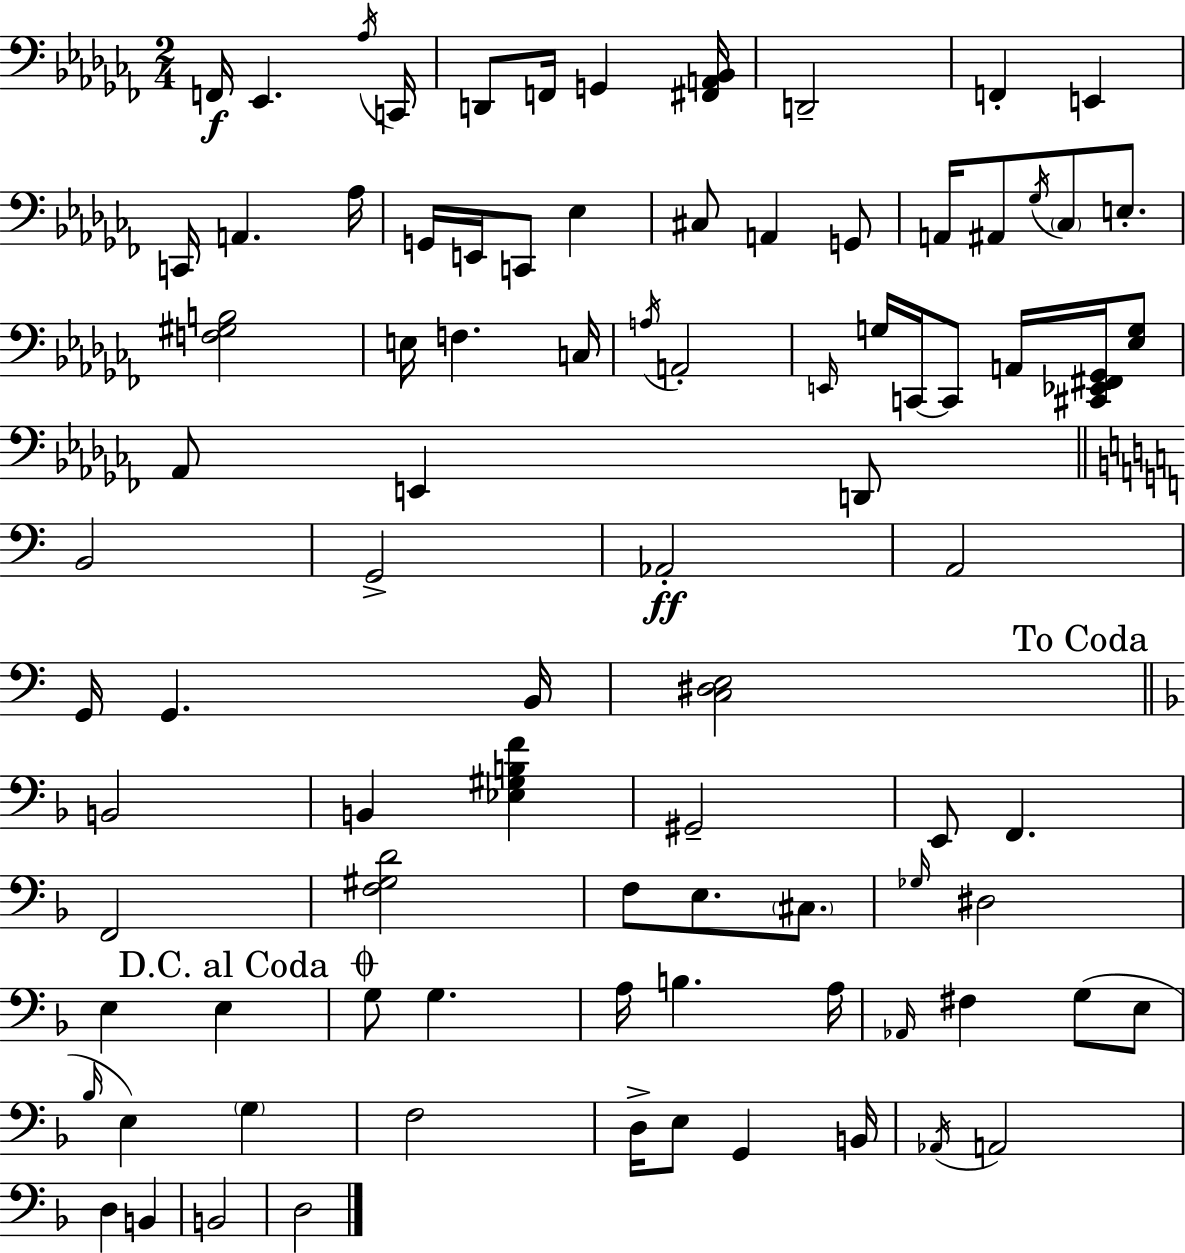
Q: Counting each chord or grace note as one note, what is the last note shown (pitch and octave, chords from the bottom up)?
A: D3